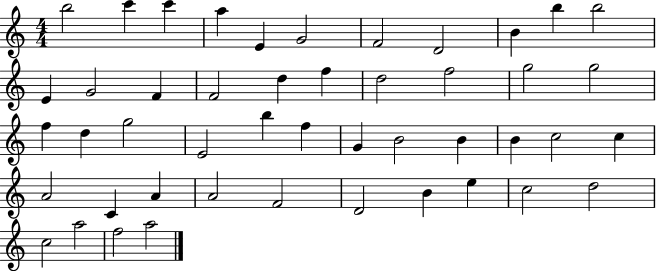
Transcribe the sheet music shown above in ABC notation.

X:1
T:
M:4/4
L:1/8
K:C
b4 c'2 c'2 | a2 E2 G4 | F4 D4 | B2 b2 b4 |
E2 G4 F2 | F4 d2 f2 | d4 f4 | g4 g4 |
f2 d2 g4 | E4 b2 f2 | G2 B4 B2 | B2 c4 c2 |
A4 C2 A2 | A4 F4 | D4 B2 e2 | c4 d4 |
c4 a4 | f4 a4 |]